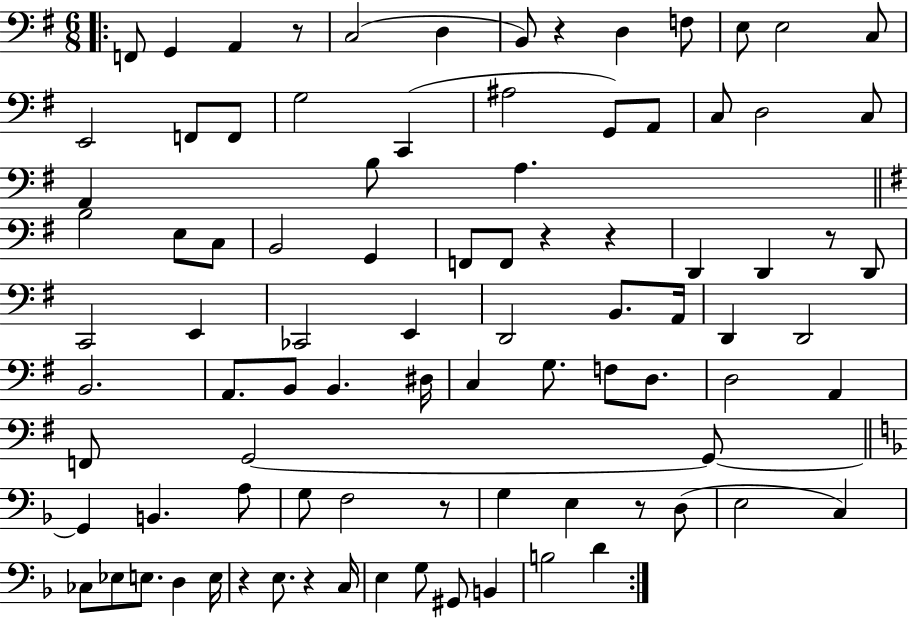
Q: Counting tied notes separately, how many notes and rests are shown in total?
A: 90